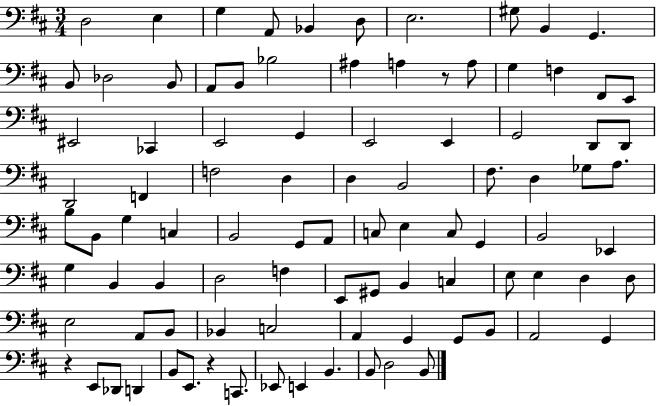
D3/h E3/q G3/q A2/e Bb2/q D3/e E3/h. G#3/e B2/q G2/q. B2/e Db3/h B2/e A2/e B2/e Bb3/h A#3/q A3/q R/e A3/e G3/q F3/q F#2/e E2/e E#2/h Cb2/q E2/h G2/q E2/h E2/q G2/h D2/e D2/e D2/h F2/q F3/h D3/q D3/q B2/h F#3/e. D3/q Gb3/e A3/e. B3/e B2/e G3/q C3/q B2/h G2/e A2/e C3/e E3/q C3/e G2/q B2/h Eb2/q G3/q B2/q B2/q D3/h F3/q E2/e G#2/e B2/q C3/q E3/e E3/q D3/q D3/e E3/h A2/e B2/e Bb2/q C3/h A2/q G2/q G2/e B2/e A2/h G2/q R/q E2/e Db2/e D2/q B2/e E2/e. R/q C2/e. Eb2/e E2/q B2/q. B2/e D3/h B2/e